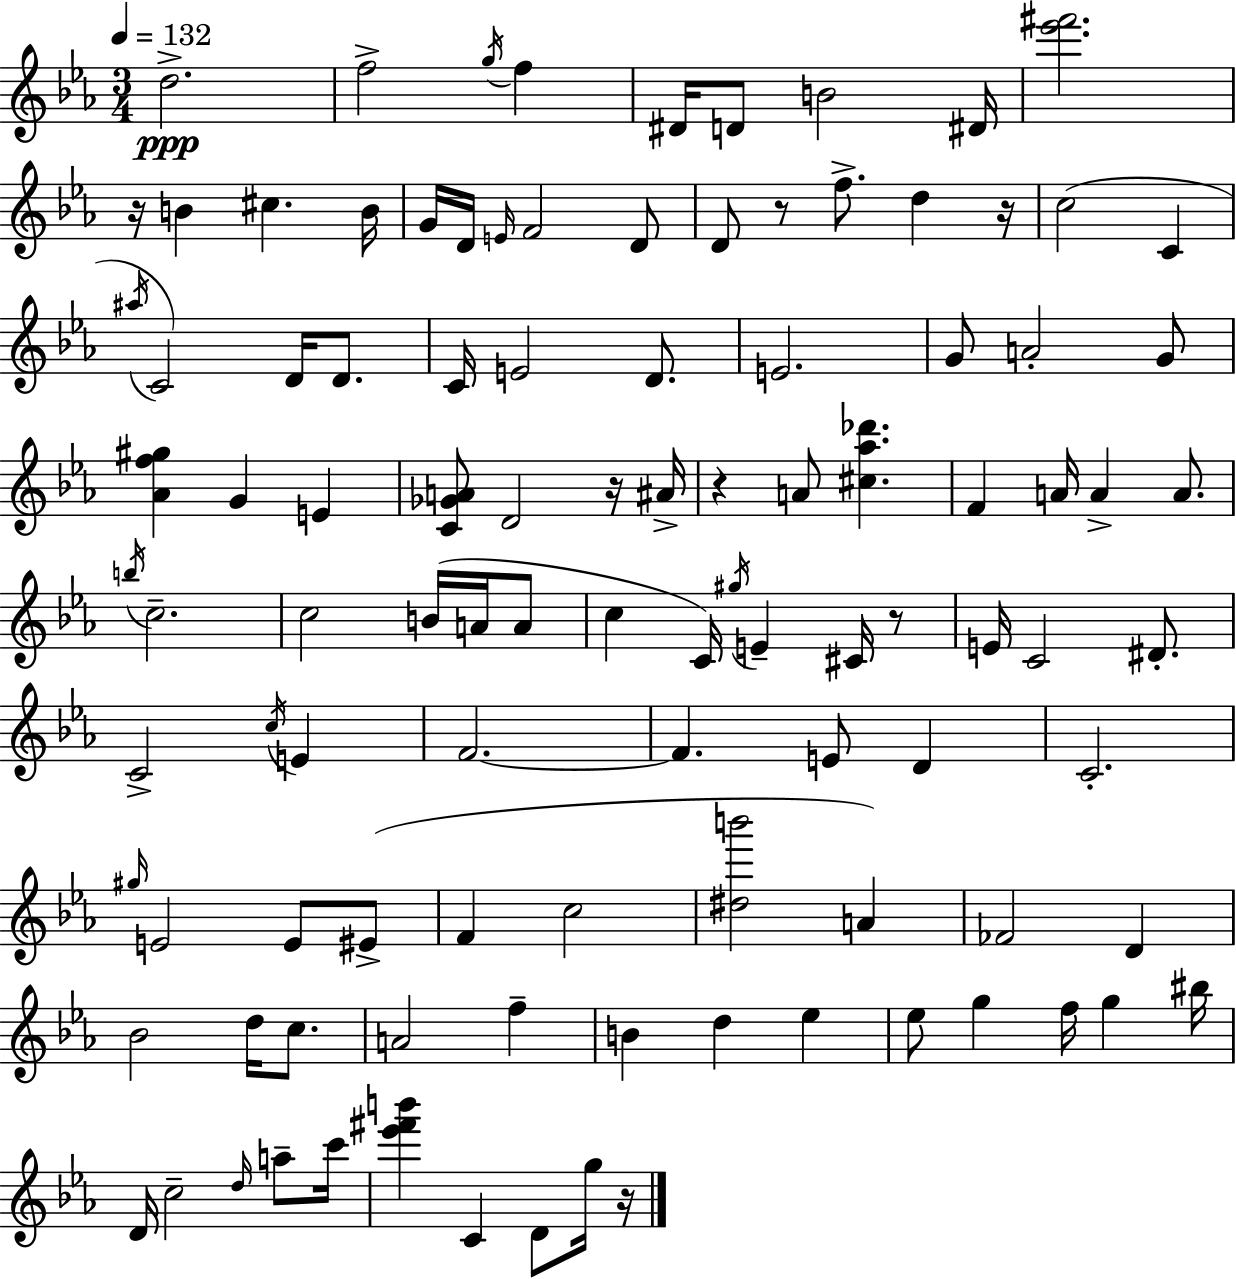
D5/h. F5/h {G5/s} F5/q D#4/s D4/e B4/h D#4/s [Eb6,F#6]/h. R/s B4/q C#5/q. B4/s G4/s D4/s {E4/s} F4/h D4/e D4/e R/e F5/e. D5/q R/s C5/h C4/q {A#5/s} C4/h D4/s D4/e. C4/s E4/h D4/e. E4/h. G4/e A4/h G4/e [Ab4,F5,G#5]/q G4/q E4/q [C4,Gb4,A4]/e D4/h R/s A#4/s R/q A4/e [C#5,Ab5,Db6]/q. F4/q A4/s A4/q A4/e. {B5/s} C5/h. C5/h B4/s A4/s A4/e C5/q C4/s {G#5/s} E4/q C#4/s R/e E4/s C4/h D#4/e. C4/h {C5/s} E4/q F4/h. F4/q. E4/e D4/q C4/h. {G#5/s} E4/h E4/e E#4/e F4/q C5/h [D#5,B6]/h A4/q Fb4/h D4/q Bb4/h D5/s C5/e. A4/h F5/q B4/q D5/q Eb5/q Eb5/e G5/q F5/s G5/q B#5/s D4/s C5/h {D5/s} A5/e C6/s [Eb6,F#6,B6]/q C4/q D4/e G5/s R/s